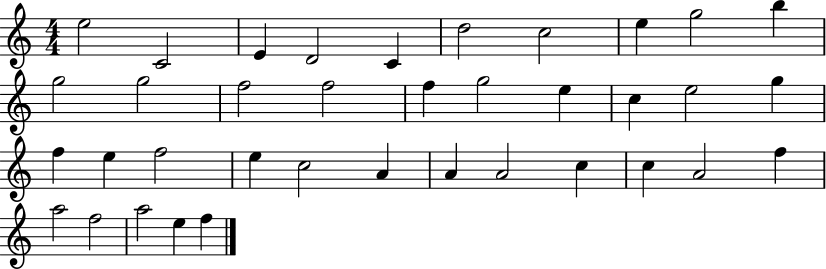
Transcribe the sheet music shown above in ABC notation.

X:1
T:
M:4/4
L:1/8
K:C
e4 C4 | E2 D4 C2 | d4 c4 | e2 g4 b2 |
g4 g4 | f4 f4 | f2 g4 e2 | c2 e4 g2 |
f2 e2 f4 | e2 c4 A2 | A2 A4 c2 | c2 A4 f2 |
a4 f4 | a4 e2 f2 |]